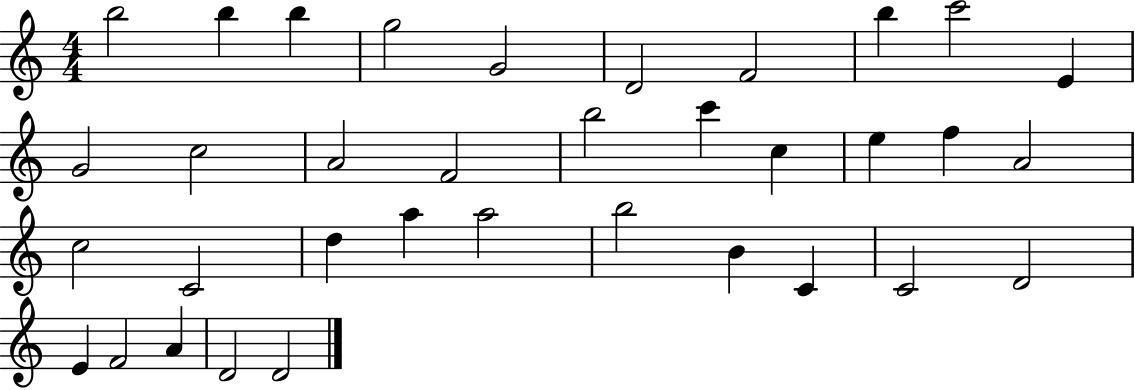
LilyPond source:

{
  \clef treble
  \numericTimeSignature
  \time 4/4
  \key c \major
  b''2 b''4 b''4 | g''2 g'2 | d'2 f'2 | b''4 c'''2 e'4 | \break g'2 c''2 | a'2 f'2 | b''2 c'''4 c''4 | e''4 f''4 a'2 | \break c''2 c'2 | d''4 a''4 a''2 | b''2 b'4 c'4 | c'2 d'2 | \break e'4 f'2 a'4 | d'2 d'2 | \bar "|."
}